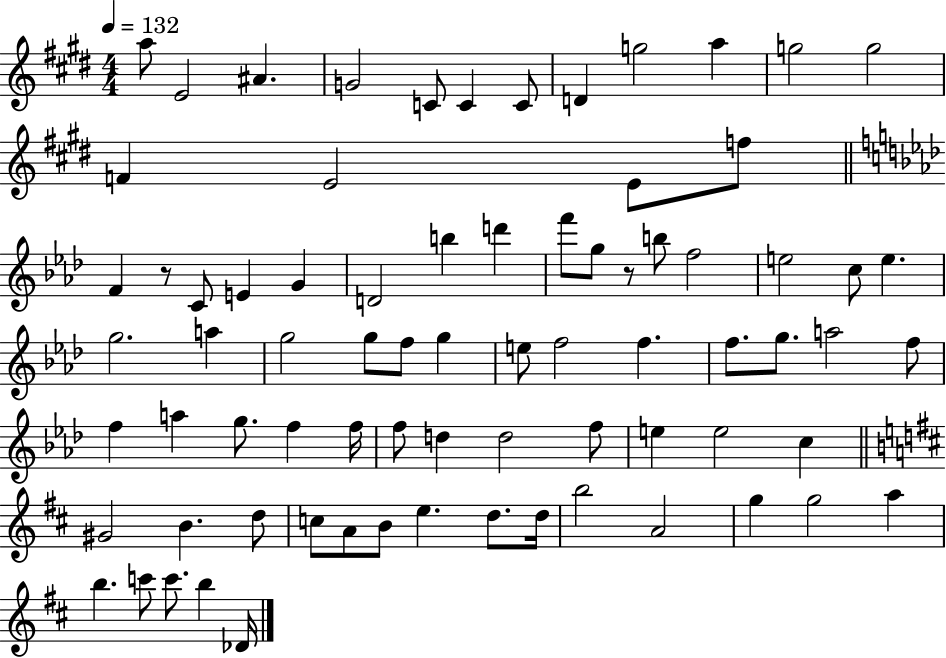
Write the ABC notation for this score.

X:1
T:
M:4/4
L:1/8
Q:1/4=132
K:E
a E4 ^A3 | =G4 =C =C2 =C | =D2 =g4 a2 | =g4 =g4 |
=F2 E4 E =f ||
K:Ab
F2 z C =E2 G2 | =D4 =b2 =d'2 | f' g z =b f4 | =e4 c =e3 |
g6 =a2 | g4 g f g2 | =e f4 f3 | f3/2 g3/2 =a4 f |
f2 =a2 g3/2 f2 f/2 | f =d2 =d4 f | =e2 =e4 c2 ||
K:D
^G4 B3 d | =c A B e3 d3/2 d/2 | b4 A4 | g2 g4 a2 |
b3 =c' =c'3/2 b2 _D/2 |]